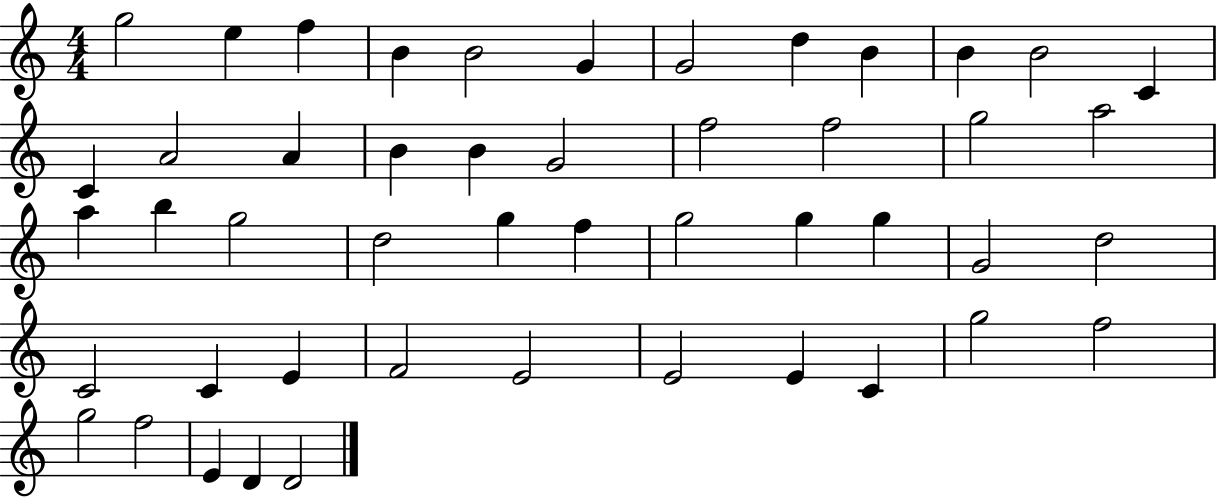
{
  \clef treble
  \numericTimeSignature
  \time 4/4
  \key c \major
  g''2 e''4 f''4 | b'4 b'2 g'4 | g'2 d''4 b'4 | b'4 b'2 c'4 | \break c'4 a'2 a'4 | b'4 b'4 g'2 | f''2 f''2 | g''2 a''2 | \break a''4 b''4 g''2 | d''2 g''4 f''4 | g''2 g''4 g''4 | g'2 d''2 | \break c'2 c'4 e'4 | f'2 e'2 | e'2 e'4 c'4 | g''2 f''2 | \break g''2 f''2 | e'4 d'4 d'2 | \bar "|."
}